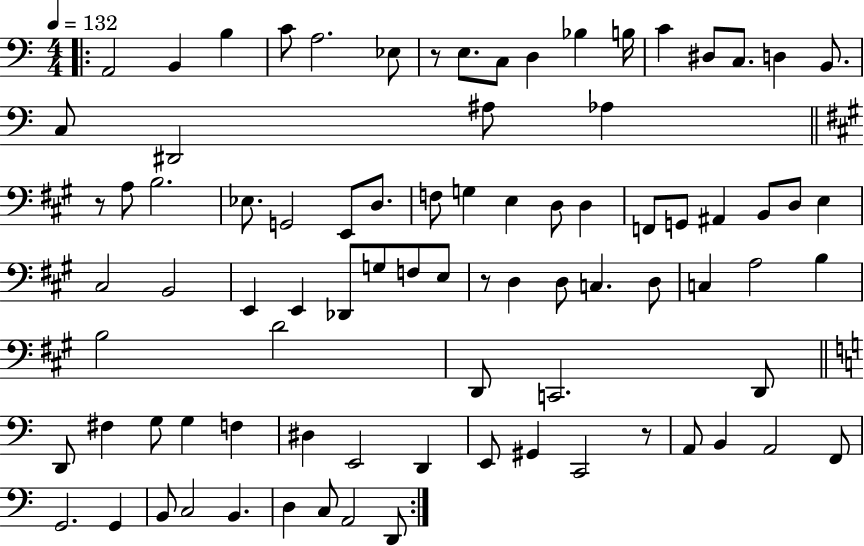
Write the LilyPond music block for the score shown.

{
  \clef bass
  \numericTimeSignature
  \time 4/4
  \key c \major
  \tempo 4 = 132
  \repeat volta 2 { \bar ".|:" a,2 b,4 b4 | c'8 a2. ees8 | r8 e8. c8 d4 bes4 b16 | c'4 dis8 c8. d4 b,8. | \break c8 dis,2 ais8 aes4 | \bar "||" \break \key a \major r8 a8 b2. | ees8. g,2 e,8 d8. | f8 g4 e4 d8 d4 | f,8 g,8 ais,4 b,8 d8 e4 | \break cis2 b,2 | e,4 e,4 des,8 g8 f8 e8 | r8 d4 d8 c4. d8 | c4 a2 b4 | \break b2 d'2 | d,8 c,2. d,8 | \bar "||" \break \key a \minor d,8 fis4 g8 g4 f4 | dis4 e,2 d,4 | e,8 gis,4 c,2 r8 | a,8 b,4 a,2 f,8 | \break g,2. g,4 | b,8 c2 b,4. | d4 c8 a,2 d,8 | }
}